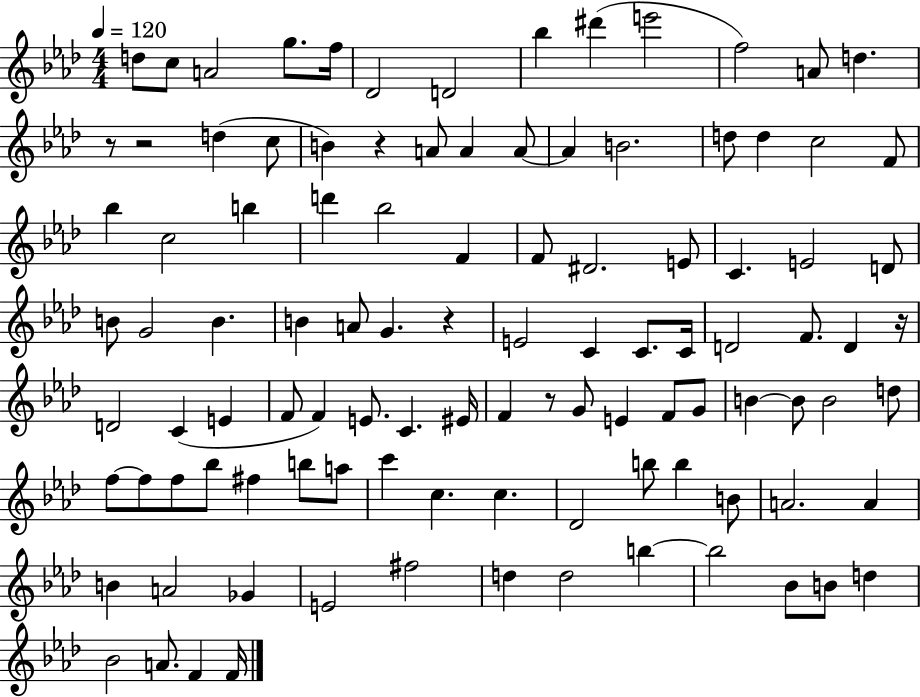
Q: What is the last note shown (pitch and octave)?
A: F4